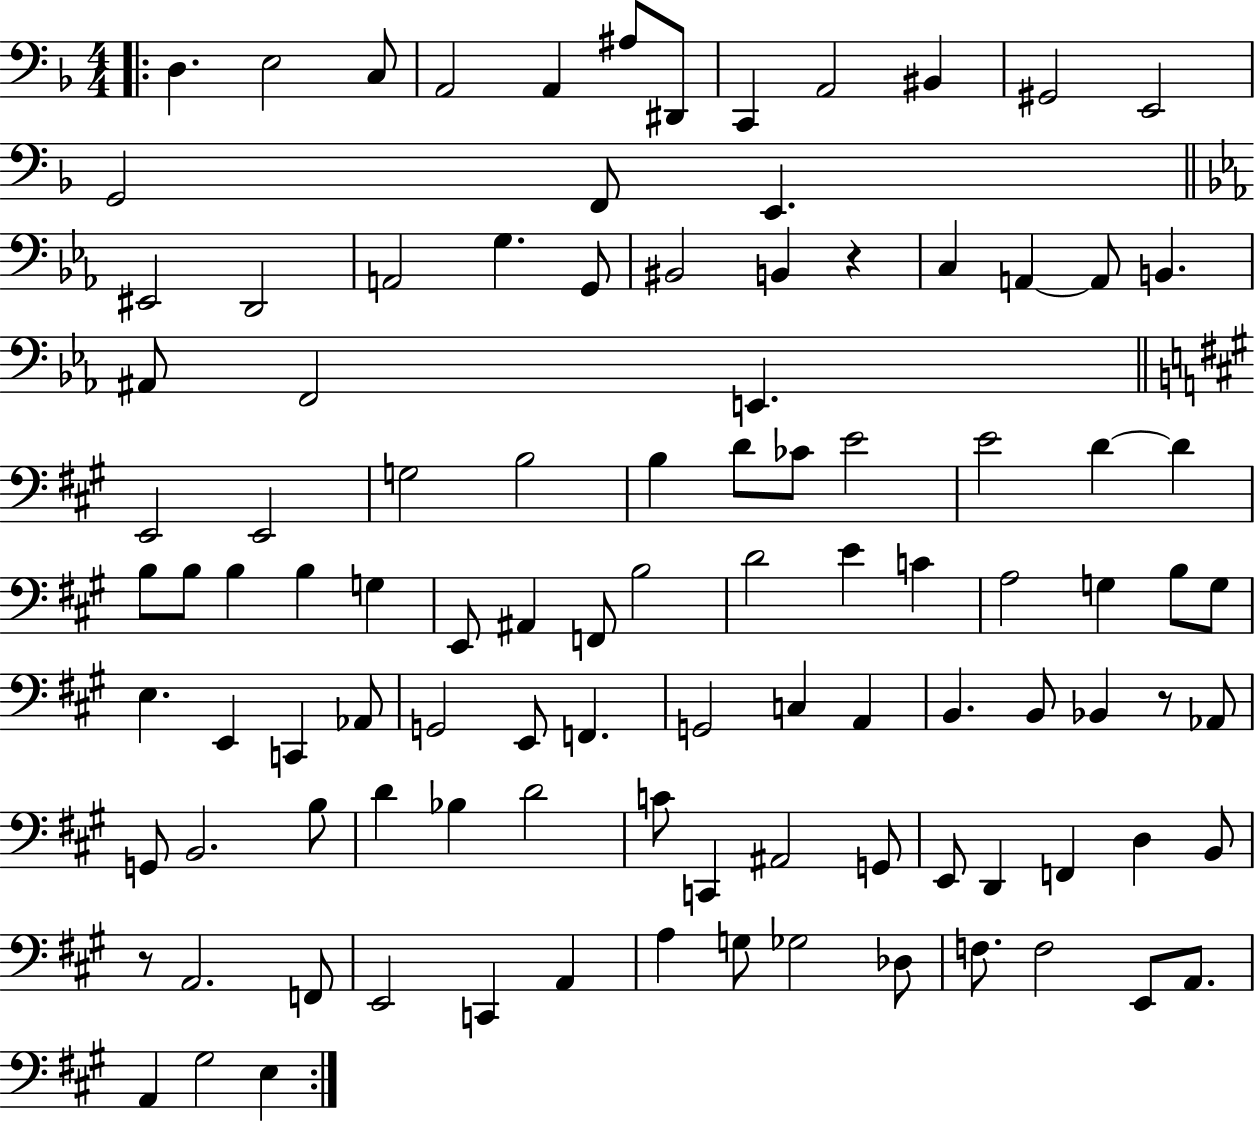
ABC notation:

X:1
T:
M:4/4
L:1/8
K:F clef=bass
|: D,3 E,4 C, | A,,4 A,,2 ^A, ^D,, | C,,2 A,,4 ^B,,2 | ^G,,4 E,,4 |
G,,4 F,, E,,3 ||
K:Eb clef=bass
^E,,4 D,,4 | =A,,4 G,3 G,, | ^B,,4 =B,,2 z2 | C,2 =A,,2- =A,, =B,,3 |
^A,, F,,4 =E,,3 ||
K:A clef=bass
E,,4 E,,4 | =G,4 B,4 | B,2 D _C E4 | E4 D2- D2 |
B, B, B,2 B,2 =G,2 | E,, ^A,,2 =F,, B,4 | D4 E2 =C2 | A,4 =G,2 B, =G, |
E,3 E,,2 =C,,2 _A,, | =G,,4 E,, =F,,3 | =G,,4 =C,2 A,,2 | B,,3 B,, _B,,2 z _A,, |
=G,, B,,6 B, | D2 _B,2 D4 | =C =C,,2 ^A,,4 =G,, | E,, D,,2 =F,,2 D,2 B,, |
z A,,6 =F,, | E,,4 =C,,2 A,,2 | A,2 =G, _G,4 _D, | =F,3/2 =F,4 E,, A,,3/2 |
A,,2 G,4 E,2 :|